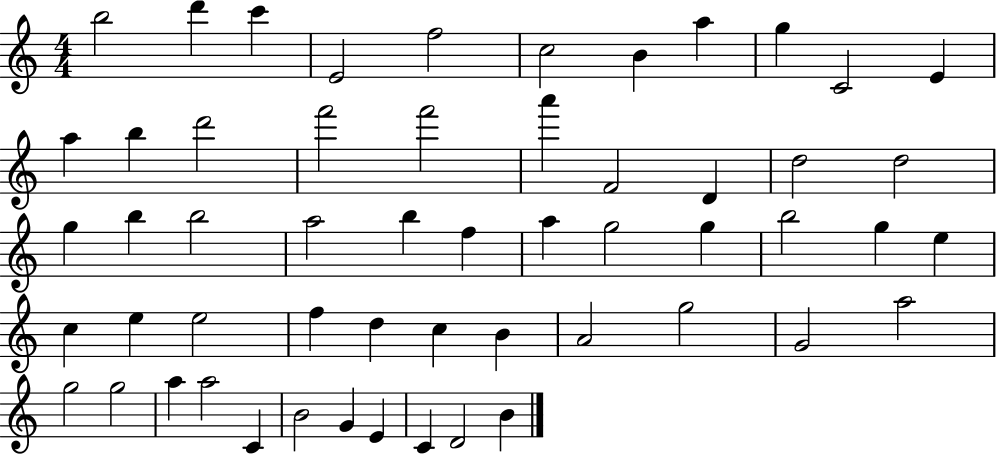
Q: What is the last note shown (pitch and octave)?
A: B4